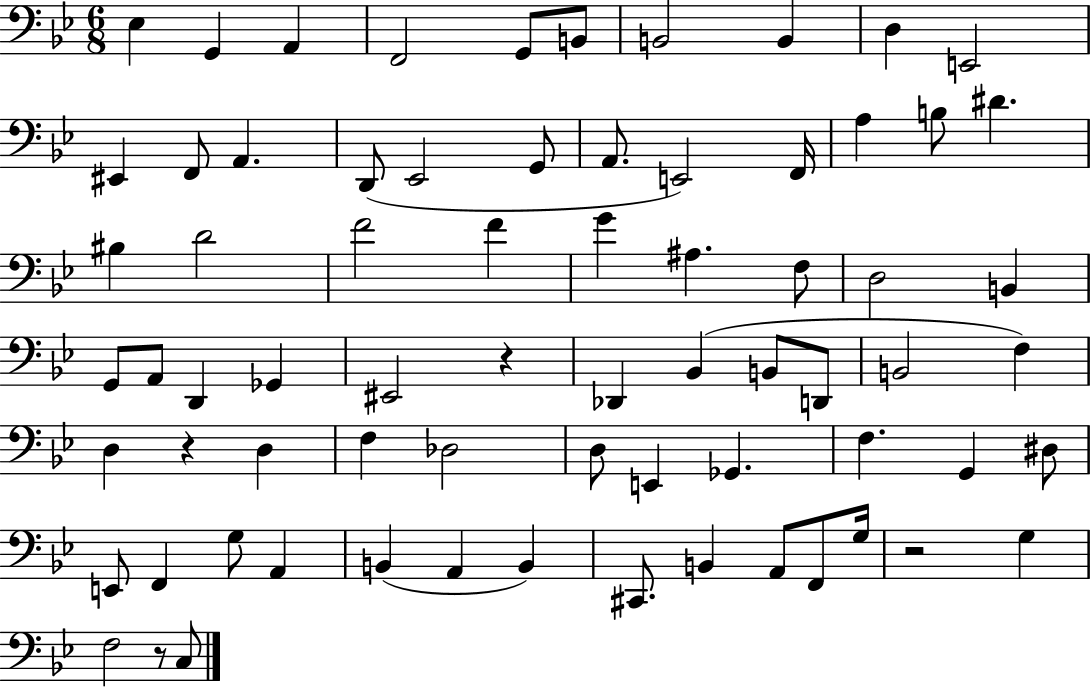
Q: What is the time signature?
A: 6/8